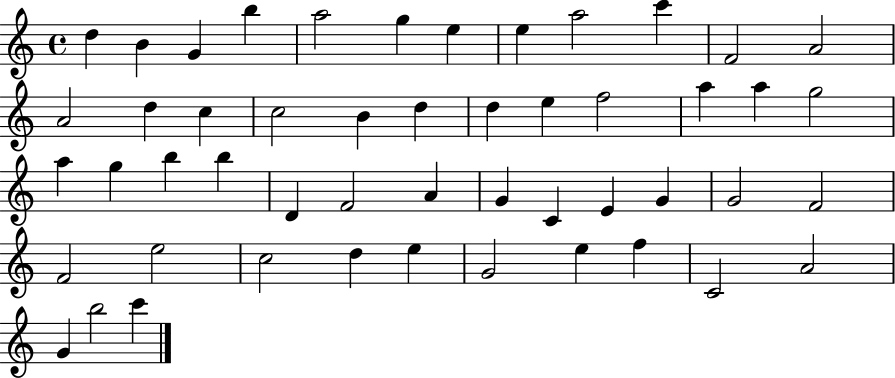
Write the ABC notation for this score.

X:1
T:
M:C
L:1/8
K:C
d2 B2 G2 b2 | a4 g2 e2 | e2 a4 c'2 | F4 A4 |
A4 d2 c2 | c4 B2 d2 | d2 e2 f4 | a2 a2 g4 |
a2 g2 b2 b2 | D2 F4 A2 | G2 C2 E2 G2 | G4 F4 |
F4 e4 | c4 d2 e2 | G4 e2 f2 | C4 A4 |
G2 b4 c'2 |]